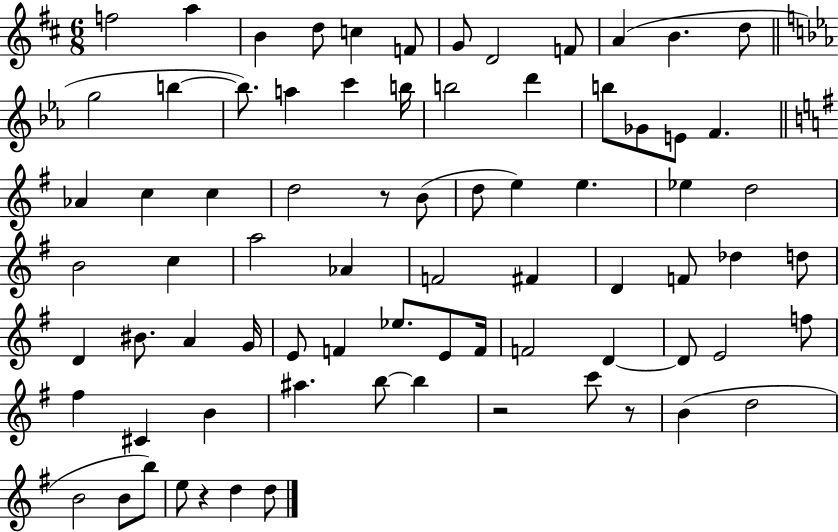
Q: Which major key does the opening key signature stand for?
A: D major